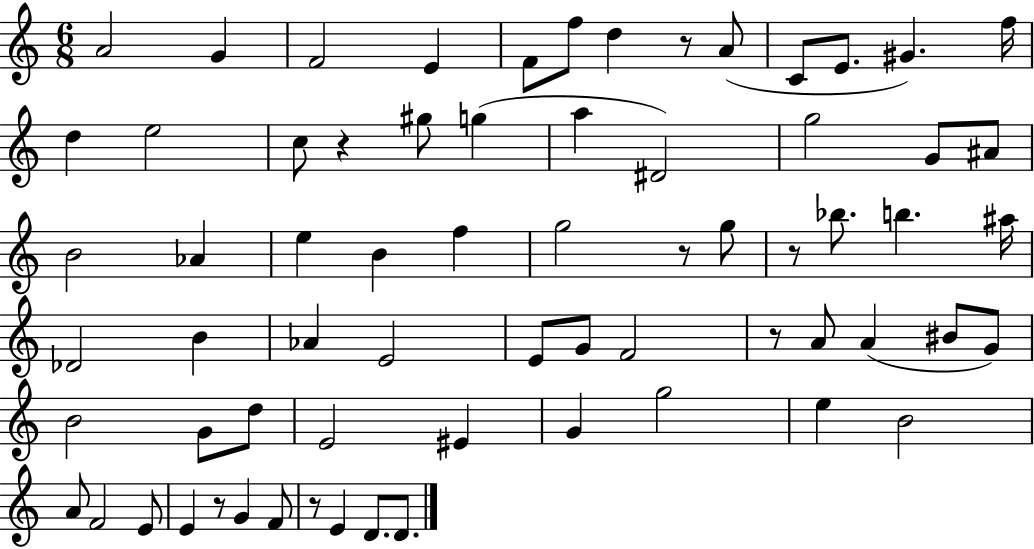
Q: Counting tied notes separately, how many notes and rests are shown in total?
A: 68